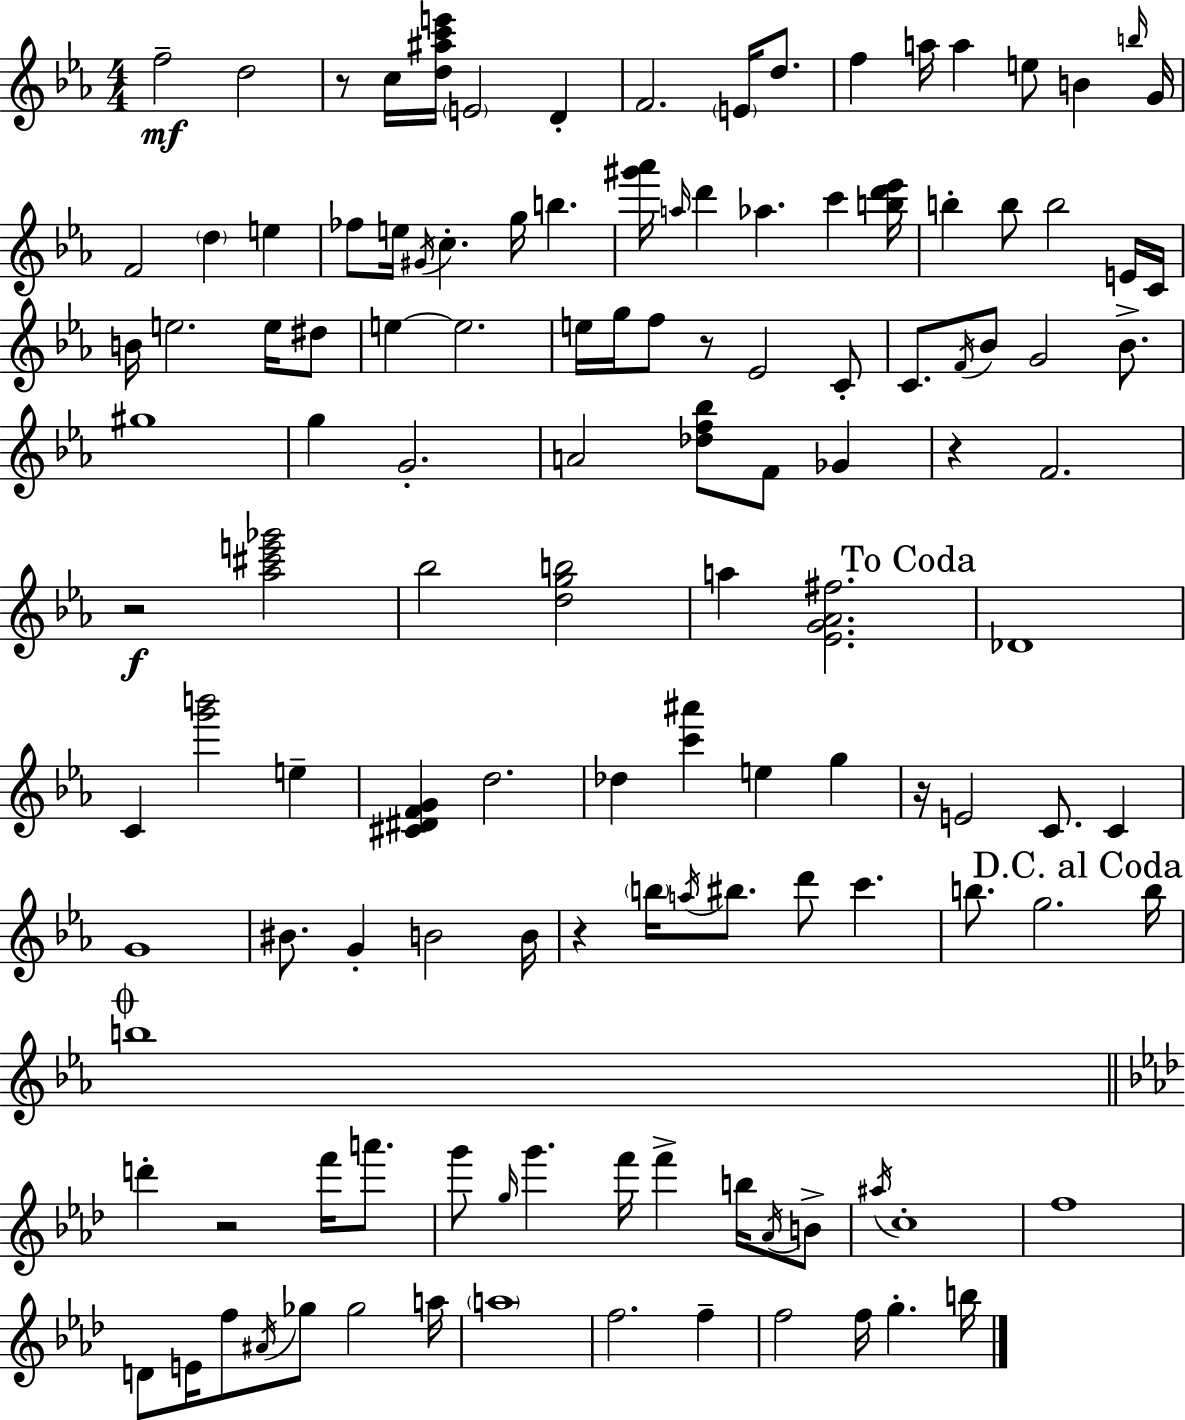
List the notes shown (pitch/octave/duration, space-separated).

F5/h D5/h R/e C5/s [D5,A#5,C6,E6]/s E4/h D4/q F4/h. E4/s D5/e. F5/q A5/s A5/q E5/e B4/q {B5/s} G4/s F4/h D5/q E5/q Fb5/e E5/s {G#4/s} C5/q. G5/s B5/q. [G#6,Ab6]/s {A5/s} D6/q Ab5/q. C6/q [B5,D6,Eb6]/s B5/q B5/e B5/h E4/s C4/s B4/s E5/h. E5/s D#5/e E5/q E5/h. E5/s G5/s F5/e R/e Eb4/h C4/e C4/e. {F4/s} Bb4/e G4/h Bb4/e. G#5/w G5/q G4/h. A4/h [Db5,F5,Bb5]/e F4/e Gb4/q R/q F4/h. R/h [Ab5,C#6,E6,Gb6]/h Bb5/h [D5,G5,B5]/h A5/q [Eb4,G4,Ab4,F#5]/h. Db4/w C4/q [G6,B6]/h E5/q [C#4,D#4,F4,G4]/q D5/h. Db5/q [C6,A#6]/q E5/q G5/q R/s E4/h C4/e. C4/q G4/w B#4/e. G4/q B4/h B4/s R/q B5/s {A5/s} B#5/e. D6/e C6/q. B5/e. G5/h. B5/s B5/w D6/q R/h F6/s A6/e. G6/e {G5/s} G6/q. F6/s F6/q B5/s {Ab4/s} B4/e {A#5/s} C5/w F5/w D4/e E4/s F5/e {A#4/s} Gb5/e Gb5/h A5/s A5/w F5/h. F5/q F5/h F5/s G5/q. B5/s